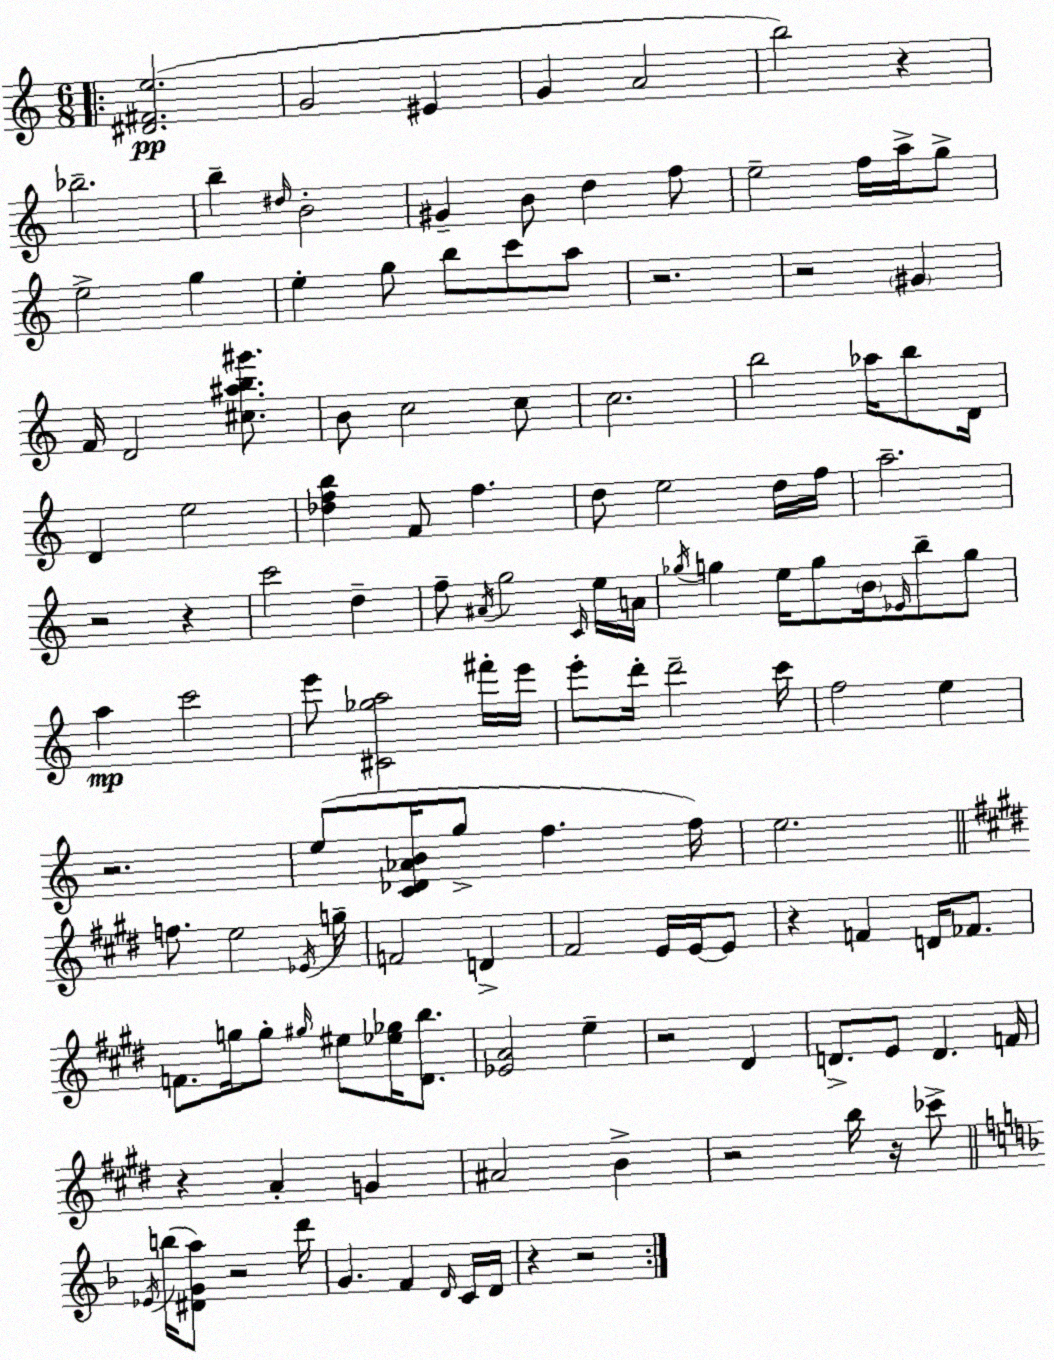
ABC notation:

X:1
T:
M:6/8
L:1/8
K:C
|: (!pp![^D^Fe]6 | G4 ^E2 | G2 A4 | b4) z2 |
!tenuto!_b6 | !tenuto!b2 {^d/2} .B4 | !tenuto!^G2 B d2 f | !tenuto!e4 f/2 !accent!a/2 !accent!g |
!accent!e4 g2 | .e2 g b c' a | z6 | z4 ^G2 |
F/2 D4 [^c^ab^g']3/2 | B c4 c | c6 | b4 _a/2 b D/2 |
D2 e4 | [_dfb]2 F f3 | d e4 d/2 f/2 | !tenuto!a6 |
z4 z2 | c'4 !tenuto!d2 | !tenuto!f {/^A/2} g4 {C/2} e/2 =A/2 | {/_g/2} =g2 e/2 =g B/2 {_E/2} !tenuto!b =g |
!mp!a2 c'4 | e' [^C_ga]4 .^f'/2 e'/2 | .e' .d'/2 !tenuto!d'4 c'/2 | f4 e2 |
z6 | (e [C_D_AB]/2 !accent!g f3 f/2) | e6 ||
K:E
=f3/2 e4 {/_E/2} !tenuto!=g/2 | =F4 !accent!=D2 | F4 E/2 E/2- E | z2 =F2 =D/2 _F3/2 |
=F3/2 =g/2 .=g {^g/2} ^e [_e_g]/2 [Db]3/2 | [_EA]4 !tenuto!=e2 | z4 D2 | !accent!=D3/2 E =D3 =F/2 |
z2 .A2 =G2 | ^A4 !accent!B2 | z4 b/2 z/2 !accent!_c' ||
K:F
{/_E/2} (=b/2 [^DGa]) z4 =d'/2 | G3 F2 {D/2} C/2 D/2 | z2 z4 :|